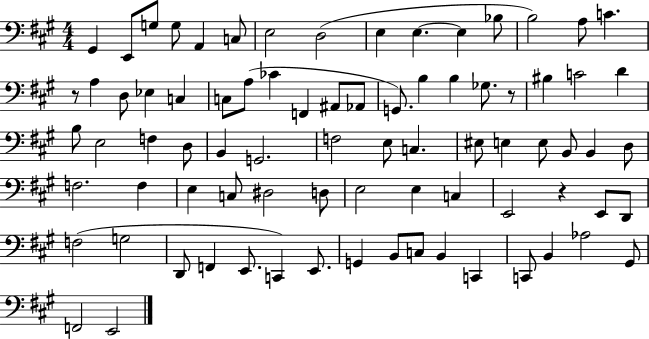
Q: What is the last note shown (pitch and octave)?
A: E2